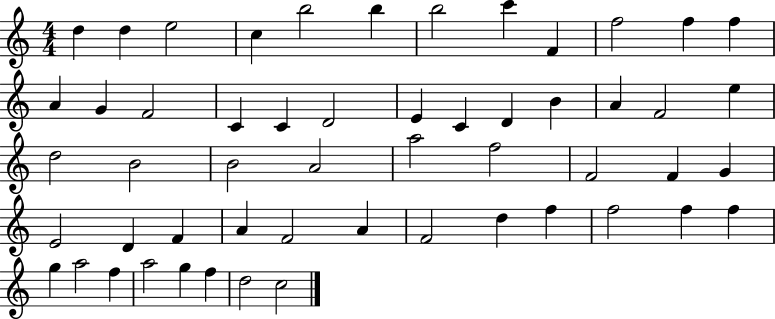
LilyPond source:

{
  \clef treble
  \numericTimeSignature
  \time 4/4
  \key c \major
  d''4 d''4 e''2 | c''4 b''2 b''4 | b''2 c'''4 f'4 | f''2 f''4 f''4 | \break a'4 g'4 f'2 | c'4 c'4 d'2 | e'4 c'4 d'4 b'4 | a'4 f'2 e''4 | \break d''2 b'2 | b'2 a'2 | a''2 f''2 | f'2 f'4 g'4 | \break e'2 d'4 f'4 | a'4 f'2 a'4 | f'2 d''4 f''4 | f''2 f''4 f''4 | \break g''4 a''2 f''4 | a''2 g''4 f''4 | d''2 c''2 | \bar "|."
}